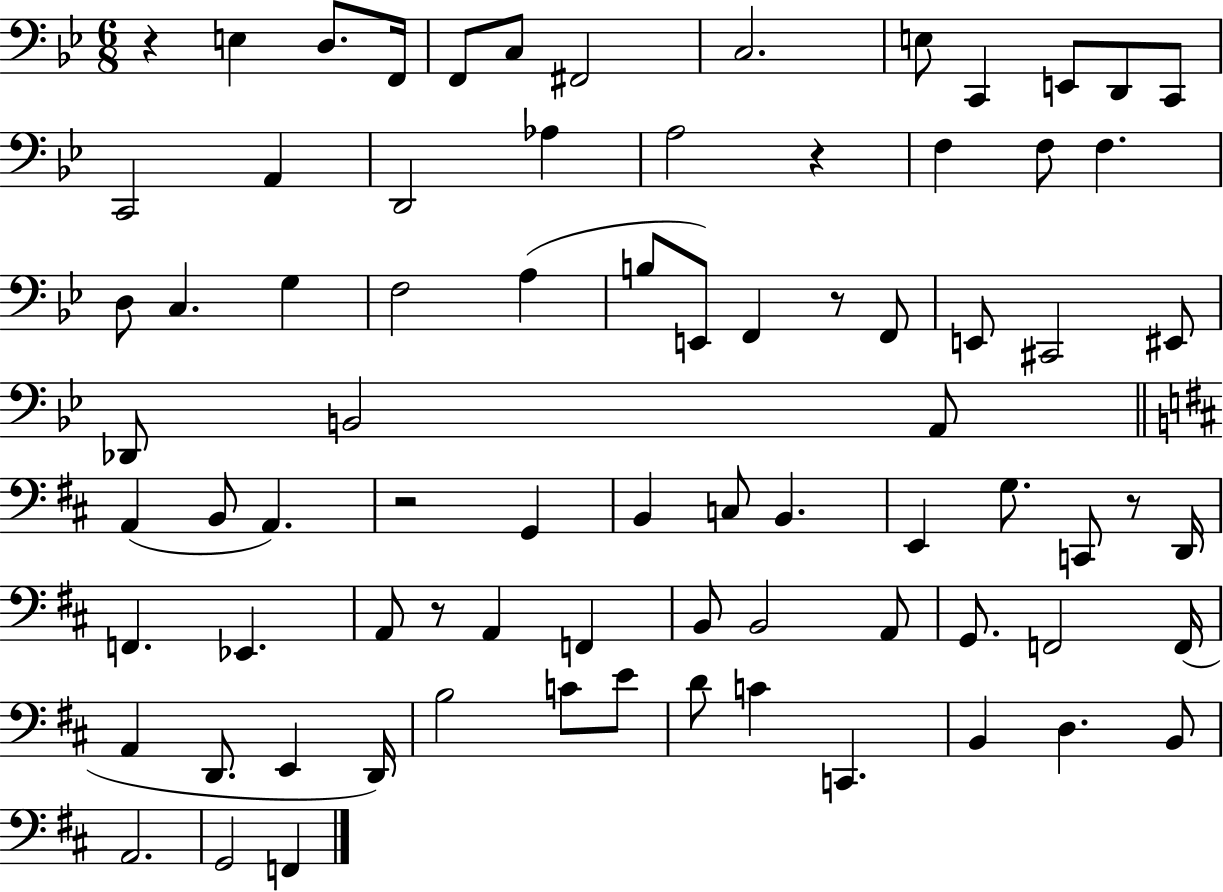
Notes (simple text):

R/q E3/q D3/e. F2/s F2/e C3/e F#2/h C3/h. E3/e C2/q E2/e D2/e C2/e C2/h A2/q D2/h Ab3/q A3/h R/q F3/q F3/e F3/q. D3/e C3/q. G3/q F3/h A3/q B3/e E2/e F2/q R/e F2/e E2/e C#2/h E#2/e Db2/e B2/h A2/e A2/q B2/e A2/q. R/h G2/q B2/q C3/e B2/q. E2/q G3/e. C2/e R/e D2/s F2/q. Eb2/q. A2/e R/e A2/q F2/q B2/e B2/h A2/e G2/e. F2/h F2/s A2/q D2/e. E2/q D2/s B3/h C4/e E4/e D4/e C4/q C2/q. B2/q D3/q. B2/e A2/h. G2/h F2/q